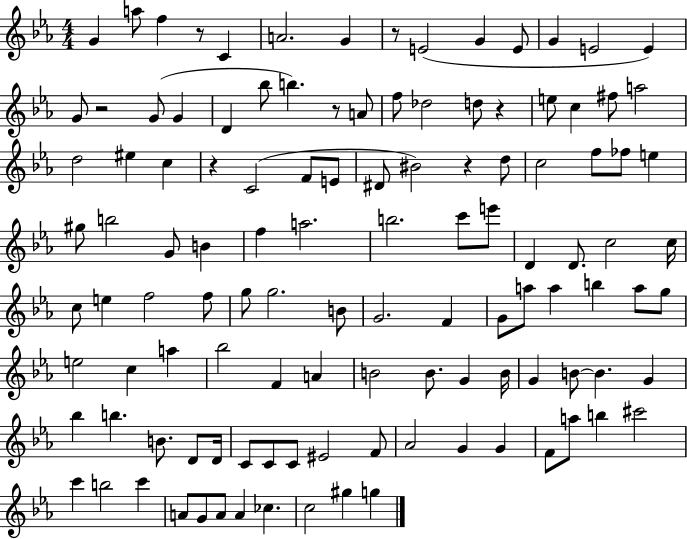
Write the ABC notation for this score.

X:1
T:
M:4/4
L:1/8
K:Eb
G2 =a f2 z C2 | =A6 G2 | z (=E4 G2 =E | G2 =E4 =E2) |
G z4 (G G2 | D2 b =b3) z =A | f _d4 =d z2 | =e c2 ^f =a4 |
d4 ^e2 c2 | z2 (C4 F =E | ^D ^B4) z2 =d | c4 f _f =e2 |
^g =b4 =G =B2 | f2 =a6 | =b6 c' =e' | D2 D3/2 c4 c/2 |
c =e2 f4 f | g g6 =B | G6 F2 | G =a =a2 =b2 =a g |
=e4 c2 =a2 | b4 F2 =A2 | =B4 =B3/2 G2 =B/2 | G2 =B- =B3 G2 |
b2 =b3 =B3/2 D D/2 | C C C ^E4 F | A4 G2 G2 | F =a =b2 ^c'4 |
c'2 =b4 c'2 | =A G =A =A2 _c3 | c4 ^g2 =g2 |]